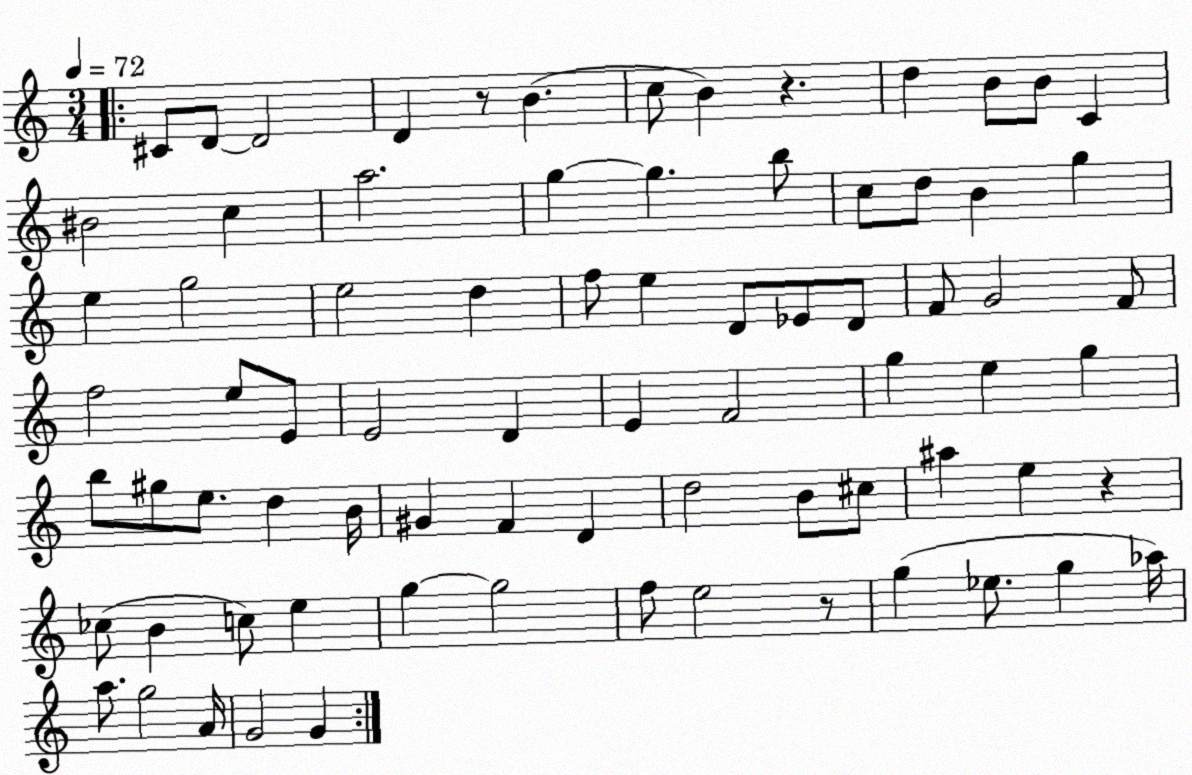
X:1
T:
M:3/4
L:1/8
Q:1/4=72
K:C
|: ^C D- D4 | D2 z (B3 | c B2) z3 | d2 B B C2 |
^B4 c2 | a6 | g2- g3 b | c d B2 g2 |
e2 g4 | e4 d2 | f e2 D _E D | F G4 F |
f4 e E | E4 D2 | E2 F4 | g2 e2 g2 |
b ^g e3/2 d2 B/2 | ^G2 F2 D2 | d4 B ^c | ^a2 e2 z2 |
(_c B2 =c) e2 | g2- g4 | f e4 z | (g2 _e3/2 g2 _a/2) |
a3/2 g4 A/2 | G4 G2 :|